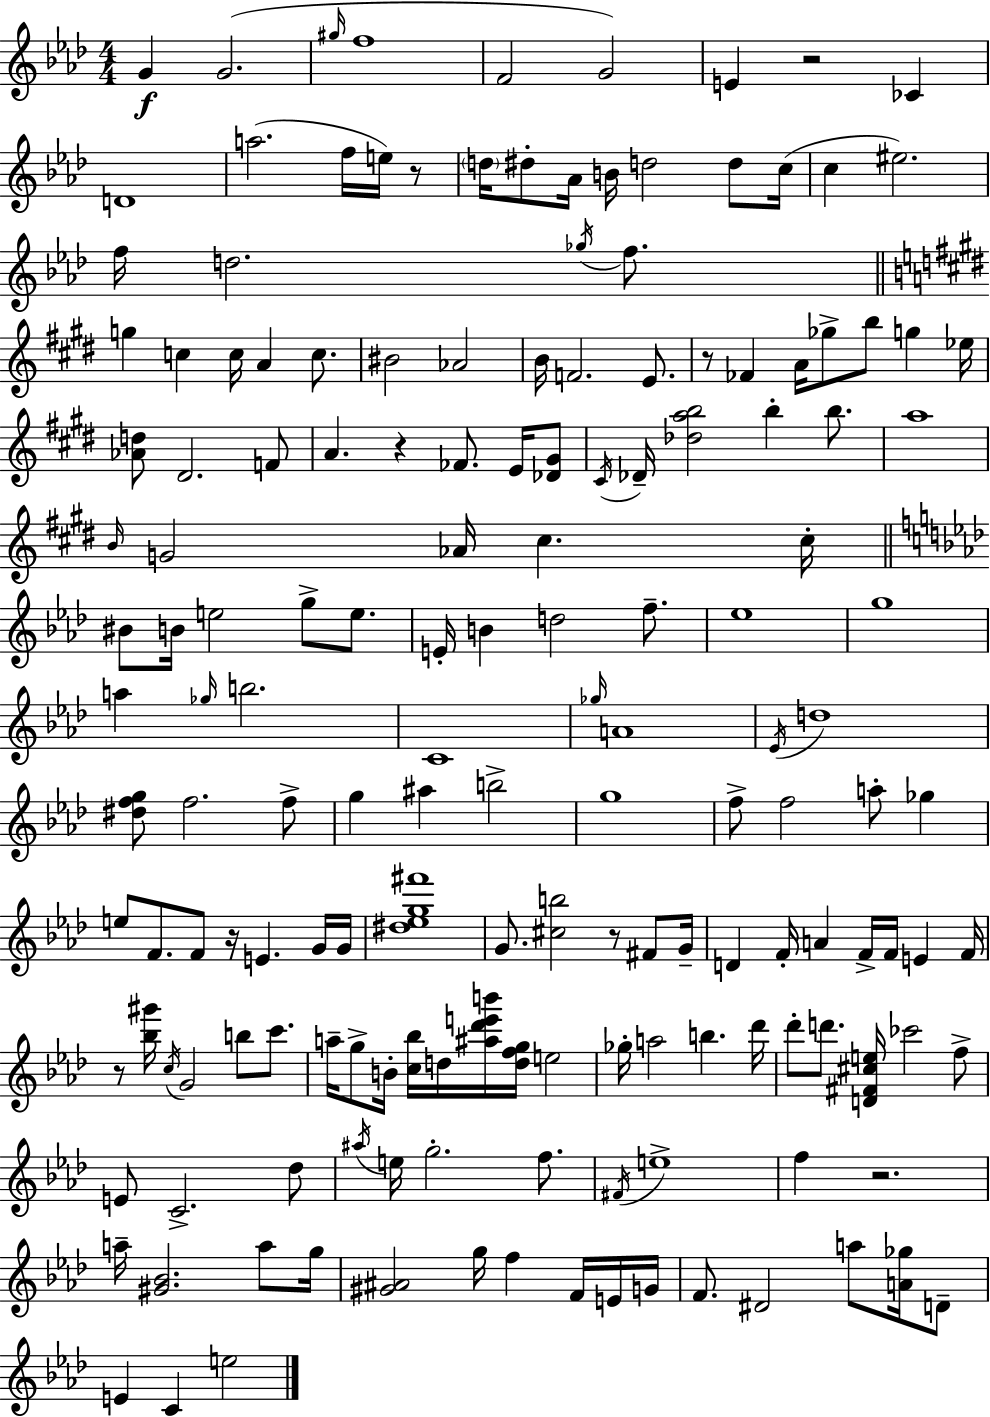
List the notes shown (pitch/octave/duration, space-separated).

G4/q G4/h. {G#5/s} F5/w F4/h G4/h E4/q R/h Cb4/q D4/w A5/h. F5/s E5/s R/e D5/s D#5/e Ab4/s B4/s D5/h D5/e C5/s C5/q E#5/h. F5/s D5/h. {Gb5/s} F5/e. G5/q C5/q C5/s A4/q C5/e. B#4/h Ab4/h B4/s F4/h. E4/e. R/e Fb4/q A4/s Gb5/e B5/e G5/q Eb5/s [Ab4,D5]/e D#4/h. F4/e A4/q. R/q Fb4/e. E4/s [Db4,G#4]/e {C#4/s} Db4/s [Db5,A5,B5]/h B5/q B5/e. A5/w {B4/s} G4/h Ab4/s C#5/q. C#5/s B#4/e B4/s E5/h G5/e E5/e. E4/s B4/q D5/h F5/e. Eb5/w G5/w A5/q {Gb5/s} B5/h. C4/w {Gb5/s} A4/w {Eb4/s} D5/w [D#5,F5,G5]/e F5/h. F5/e G5/q A#5/q B5/h G5/w F5/e F5/h A5/e Gb5/q E5/e F4/e. F4/e R/s E4/q. G4/s G4/s [D#5,Eb5,G5,F#6]/w G4/e. [C#5,B5]/h R/e F#4/e G4/s D4/q F4/s A4/q F4/s F4/s E4/q F4/s R/e [Bb5,G#6]/s {C5/s} G4/h B5/e C6/e. A5/s G5/e B4/s [C5,Bb5]/s D5/s [A#5,Db6,E6,B6]/s [D5,F5,G5]/s E5/h Gb5/s A5/h B5/q. Db6/s Db6/e D6/e. [D4,F#4,C#5,E5]/s Cb6/h F5/e E4/e C4/h. Db5/e {A#5/s} E5/s G5/h. F5/e. {F#4/s} E5/w F5/q R/h. A5/s [G#4,Bb4]/h. A5/e G5/s [G#4,A#4]/h G5/s F5/q F4/s E4/s G4/s F4/e. D#4/h A5/e [A4,Gb5]/s D4/e E4/q C4/q E5/h